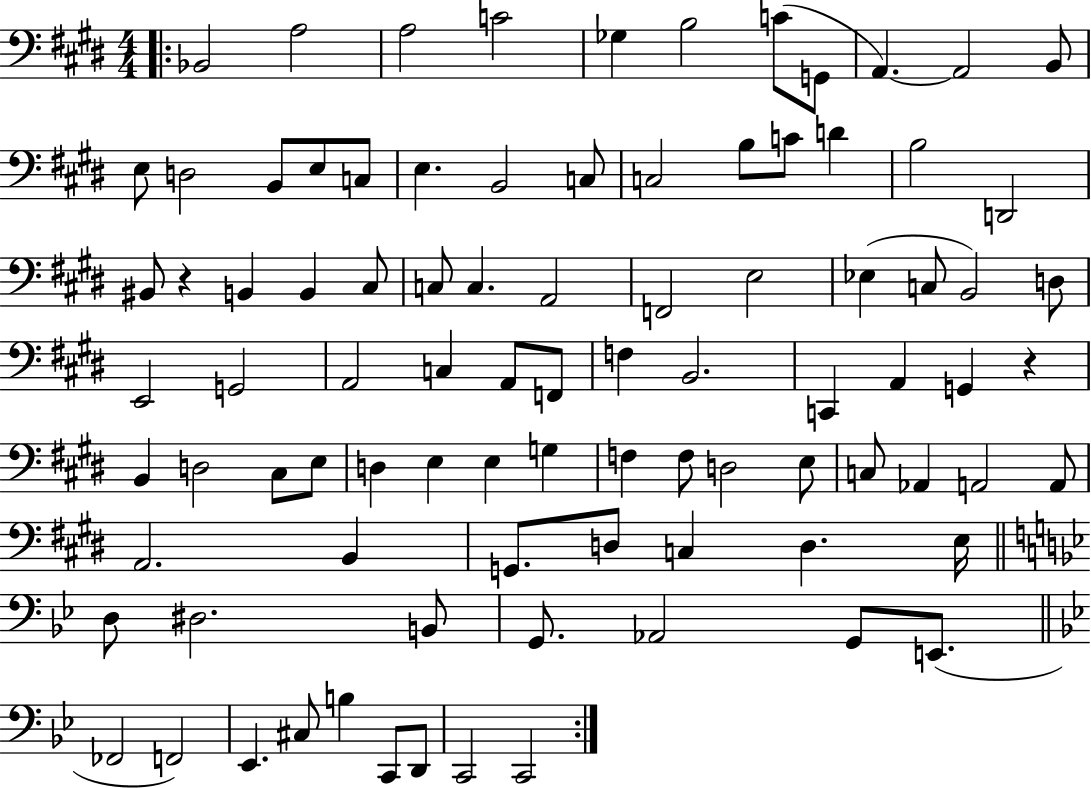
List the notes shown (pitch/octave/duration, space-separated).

Bb2/h A3/h A3/h C4/h Gb3/q B3/h C4/e G2/e A2/q. A2/h B2/e E3/e D3/h B2/e E3/e C3/e E3/q. B2/h C3/e C3/h B3/e C4/e D4/q B3/h D2/h B#2/e R/q B2/q B2/q C#3/e C3/e C3/q. A2/h F2/h E3/h Eb3/q C3/e B2/h D3/e E2/h G2/h A2/h C3/q A2/e F2/e F3/q B2/h. C2/q A2/q G2/q R/q B2/q D3/h C#3/e E3/e D3/q E3/q E3/q G3/q F3/q F3/e D3/h E3/e C3/e Ab2/q A2/h A2/e A2/h. B2/q G2/e. D3/e C3/q D3/q. E3/s D3/e D#3/h. B2/e G2/e. Ab2/h G2/e E2/e. Fb2/h F2/h Eb2/q. C#3/e B3/q C2/e D2/e C2/h C2/h